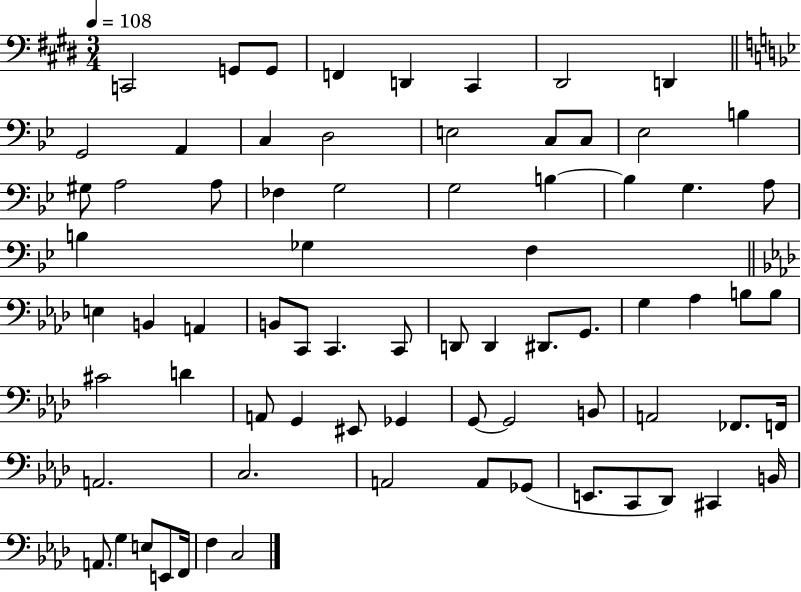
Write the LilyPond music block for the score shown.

{
  \clef bass
  \numericTimeSignature
  \time 3/4
  \key e \major
  \tempo 4 = 108
  c,2 g,8 g,8 | f,4 d,4 cis,4 | dis,2 d,4 | \bar "||" \break \key bes \major g,2 a,4 | c4 d2 | e2 c8 c8 | ees2 b4 | \break gis8 a2 a8 | fes4 g2 | g2 b4~ | b4 g4. a8 | \break b4 ges4 f4 | \bar "||" \break \key f \minor e4 b,4 a,4 | b,8 c,8 c,4. c,8 | d,8 d,4 dis,8. g,8. | g4 aes4 b8 b8 | \break cis'2 d'4 | a,8 g,4 eis,8 ges,4 | g,8~ g,2 b,8 | a,2 fes,8. f,16 | \break a,2. | c2. | a,2 a,8 ges,8( | e,8. c,8 des,8) cis,4 b,16 | \break a,8. g4 e8 e,8 f,16 | f4 c2 | \bar "|."
}